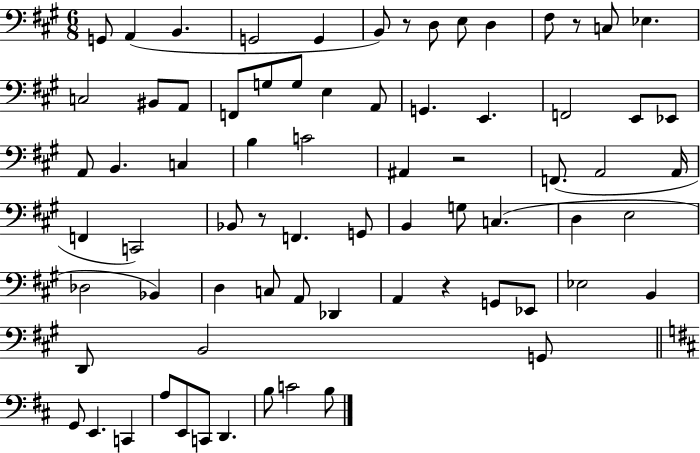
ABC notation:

X:1
T:
M:6/8
L:1/8
K:A clef=bass
=G,, (A,,2 B,,3 | =G,,4 =G,,2 | B,,) z D, E, D,2 | F, z =C, _E,3 |
=C,4 ^B,, A,, | =F,, =G, =G, E,2 A,, | =G,,3 E,,3 | =F,,4 E,, _E,, |
A,, B,,3 =C,2 | B,2 =C4 | ^A,,2 z4 | (=F,,3/2 A,,4 A,,/2 |
=F,,2 =C,,4) | _B,, z =F,,3 =G,, | B,,2 =G, (=C,3 | D,2 E,4 |
_D,4 _B,,2) | D,2 =C, A,, _D,,2 | A,,2 z2 =G,, _E,, | _E,4 B,,2 |
D,, B,,4 =G,, ||
K:D clef=bass
G,, E,,3 =C,,2 | A, E,, =C,, D,,3 | B, =C4 B, |]